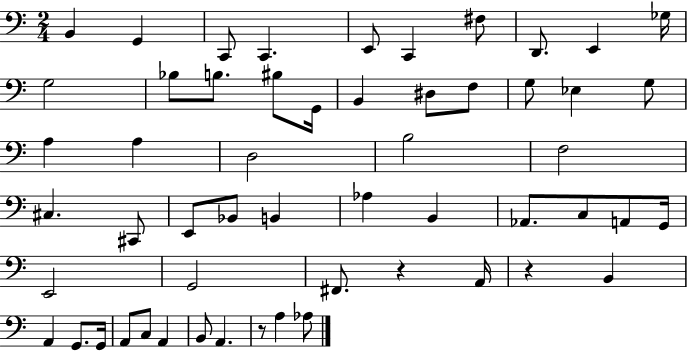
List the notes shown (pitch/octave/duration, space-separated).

B2/q G2/q C2/e C2/q. E2/e C2/q F#3/e D2/e. E2/q Gb3/s G3/h Bb3/e B3/e. B#3/e G2/s B2/q D#3/e F3/e G3/e Eb3/q G3/e A3/q A3/q D3/h B3/h F3/h C#3/q. C#2/e E2/e Bb2/e B2/q Ab3/q B2/q Ab2/e. C3/e A2/e G2/s E2/h G2/h F#2/e. R/q A2/s R/q B2/q A2/q G2/e. G2/s A2/e C3/e A2/q B2/e A2/q. R/e A3/q Ab3/e